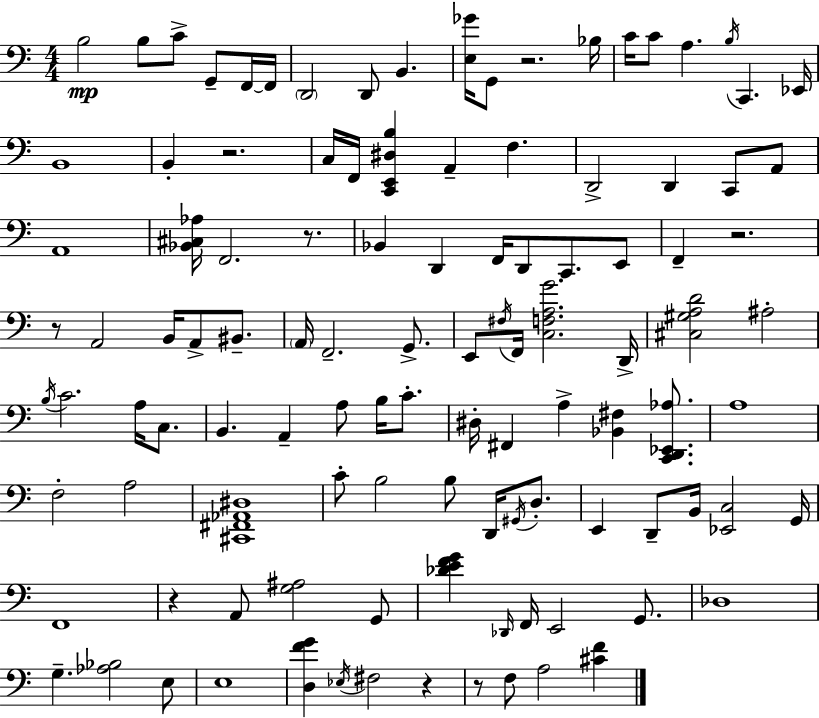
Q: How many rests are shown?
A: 8